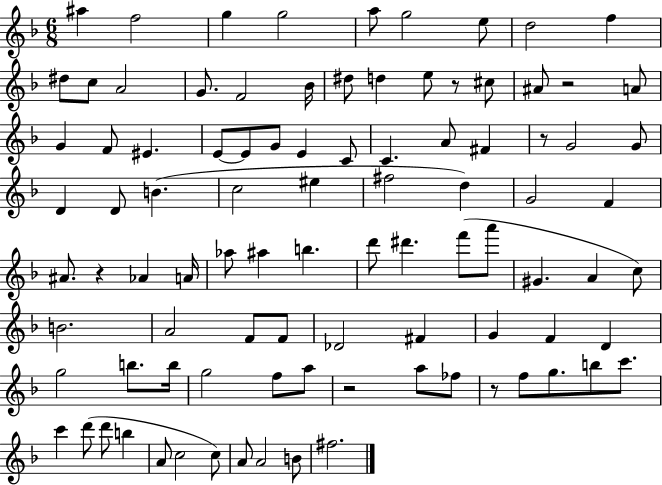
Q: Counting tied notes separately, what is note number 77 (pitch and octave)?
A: C6